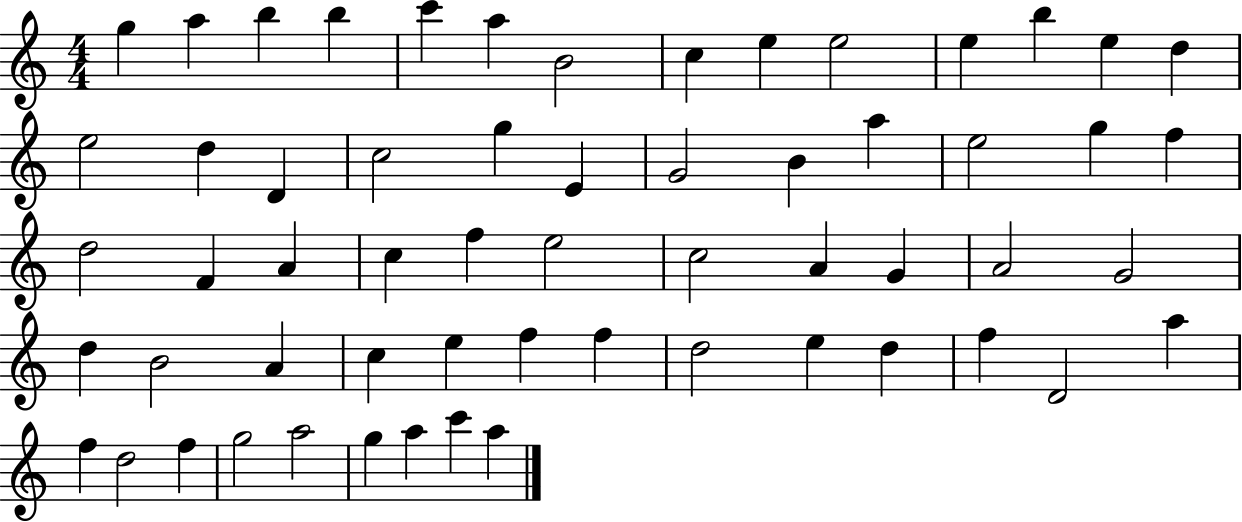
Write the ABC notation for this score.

X:1
T:
M:4/4
L:1/8
K:C
g2 a2 b2 b2 | c'2 a2 B4 | c2 e2 e4 | e2 b2 e2 d2 |
e4 d2 D2 | c4 g2 E2 | G4 B2 a2 | e4 g2 f2 |
d4 F2 A2 | c2 f2 e4 | c4 A2 G2 | A4 G4 |
d2 B4 A2 | c2 e2 f2 f2 | d4 e2 d2 | f2 D4 a2 |
f2 d4 f2 | g4 a4 | g2 a2 c'2 a2 |]